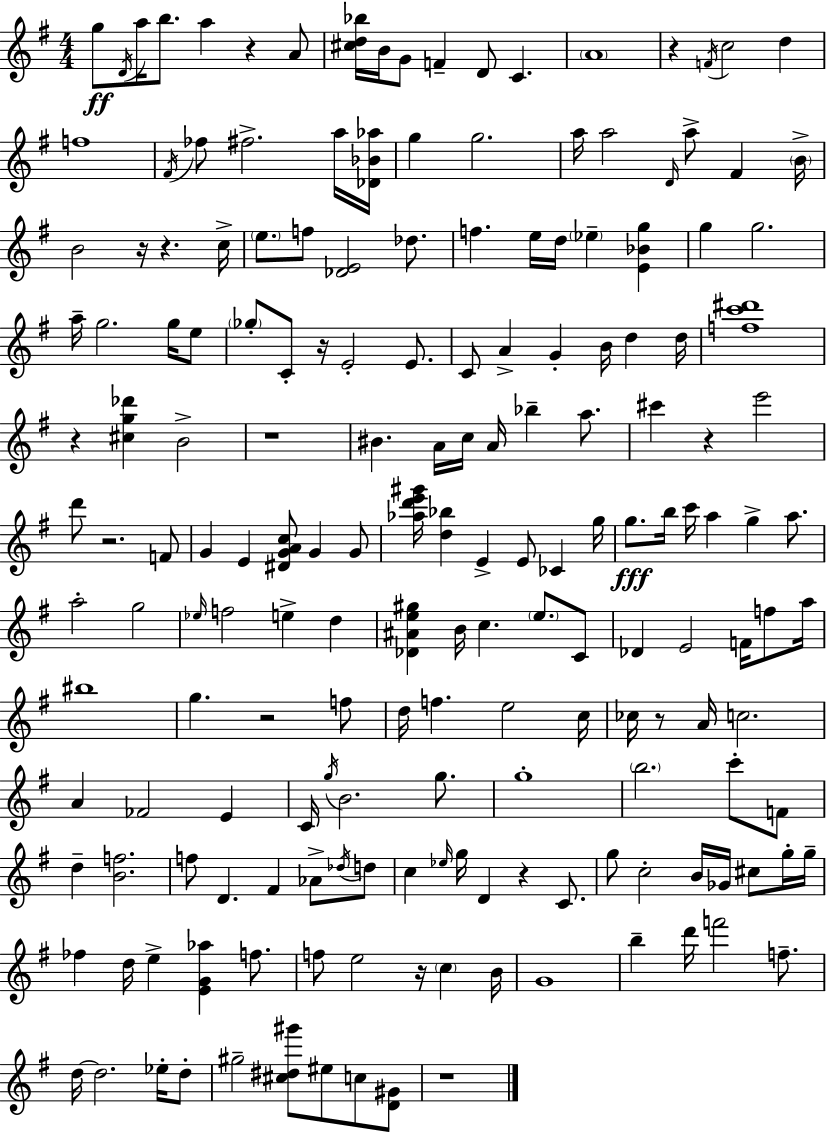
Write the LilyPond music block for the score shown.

{
  \clef treble
  \numericTimeSignature
  \time 4/4
  \key g \major
  g''8\ff \acciaccatura { d'16 } a''16 b''8. a''4 r4 a'8 | <cis'' d'' bes''>16 b'16 g'8 f'4-- d'8 c'4. | \parenthesize a'1 | r4 \acciaccatura { f'16 } c''2 d''4 | \break f''1 | \acciaccatura { fis'16 } fes''8 fis''2.-> a''16 <des' bes' aes''>16 | g''4 g''2. | a''16 a''2 \grace { d'16 } a''8-> fis'4 \parenthesize b'16-> | \break b'2 r16 r4. c''16-> | \parenthesize e''8. f''8 <des' e'>2 des''8. | f''4. e''16 d''16 \parenthesize ees''4-- <e' bes' g''>4 | g''4 g''2. | \break a''16-- g''2. g''16 e''8 | \parenthesize ges''8-. c'8-. r16 e'2-. e'8. | c'8 a'4-> g'4-. b'16 d''4 d''16 | <f'' c''' dis'''>1 | \break r4 <cis'' g'' des'''>4 b'2-> | r1 | bis'4. a'16 c''16 a'16 bes''4-- a''8. | cis'''4 r4 e'''2 | \break d'''8 r2. f'8 | g'4 e'4 <dis' g' a' c''>8 g'4 g'8 | <aes'' d''' e''' gis'''>16 <d'' bes''>4 e'4-> e'8 ces'4 g''16 | g''8.\fff b''16 c'''16 a''4 g''4-> a''8. | \break a''2-. g''2 | \grace { ees''16 } f''2 e''4-> d''4 | <des' ais' e'' gis''>4 b'16 c''4. \parenthesize e''8. c'8 | des'4 e'2 f'16 f''8 a''16 | \break bis''1 | g''4. r2 f''8 | d''16 f''4. e''2 c''16 | ces''16 r8 a'16 c''2. | \break a'4 fes'2 e'4 | c'16 \acciaccatura { g''16 } b'2. g''8. | g''1-. | \parenthesize b''2. c'''8-. f'8 | \break d''4-- <b' f''>2. | f''8 d'4. fis'4 aes'8-> \acciaccatura { des''16 } d''8 | c''4 \grace { ees''16 } g''16 d'4 r4 c'8. | g''8 c''2-. b'16 ges'16 cis''8 g''16-. g''16-- | \break fes''4 d''16 e''4-> <e' g' aes''>4 f''8. | f''8 e''2 r16 \parenthesize c''4 b'16 | g'1 | b''4-- d'''16 f'''2 f''8.-- | \break d''16~ d''2. ees''16-. d''8-. | gis''2-- <cis'' dis'' gis'''>8 eis''8 c''8 <d' gis'>8 | r1 | \bar "|."
}